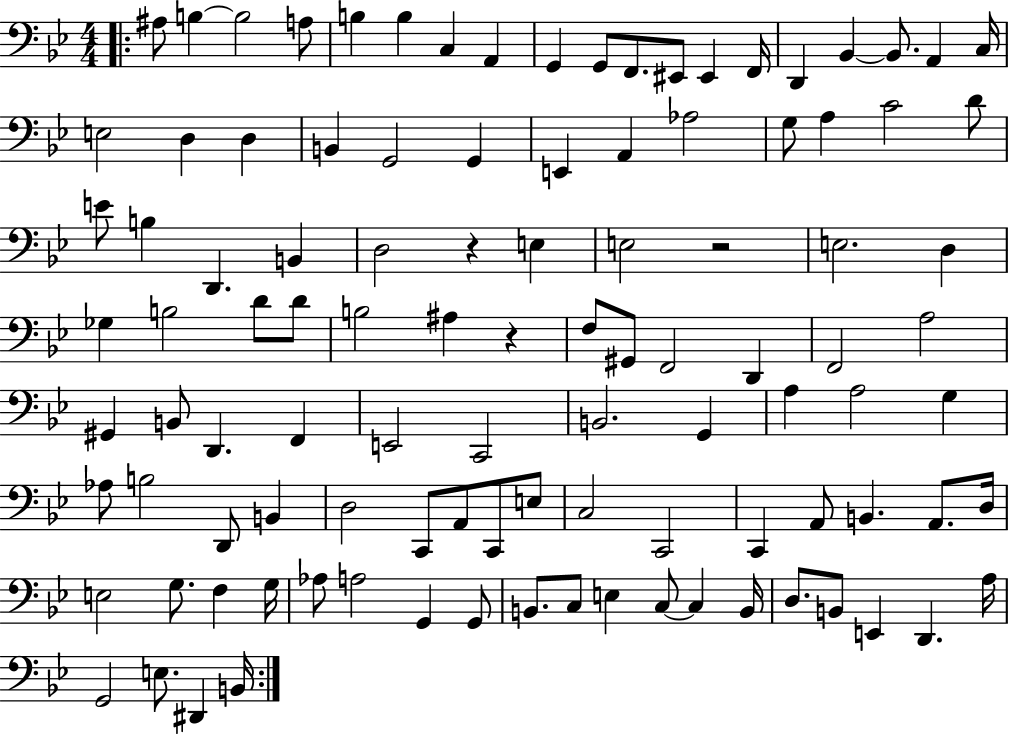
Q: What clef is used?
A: bass